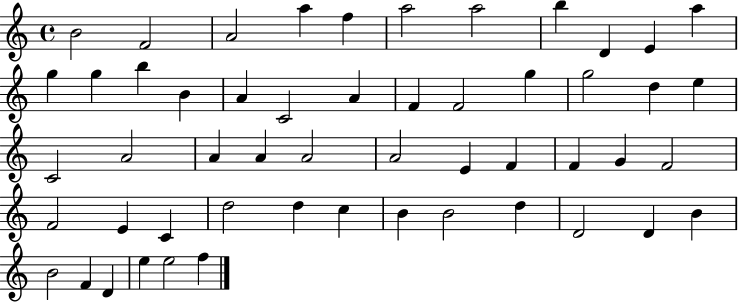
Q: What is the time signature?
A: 4/4